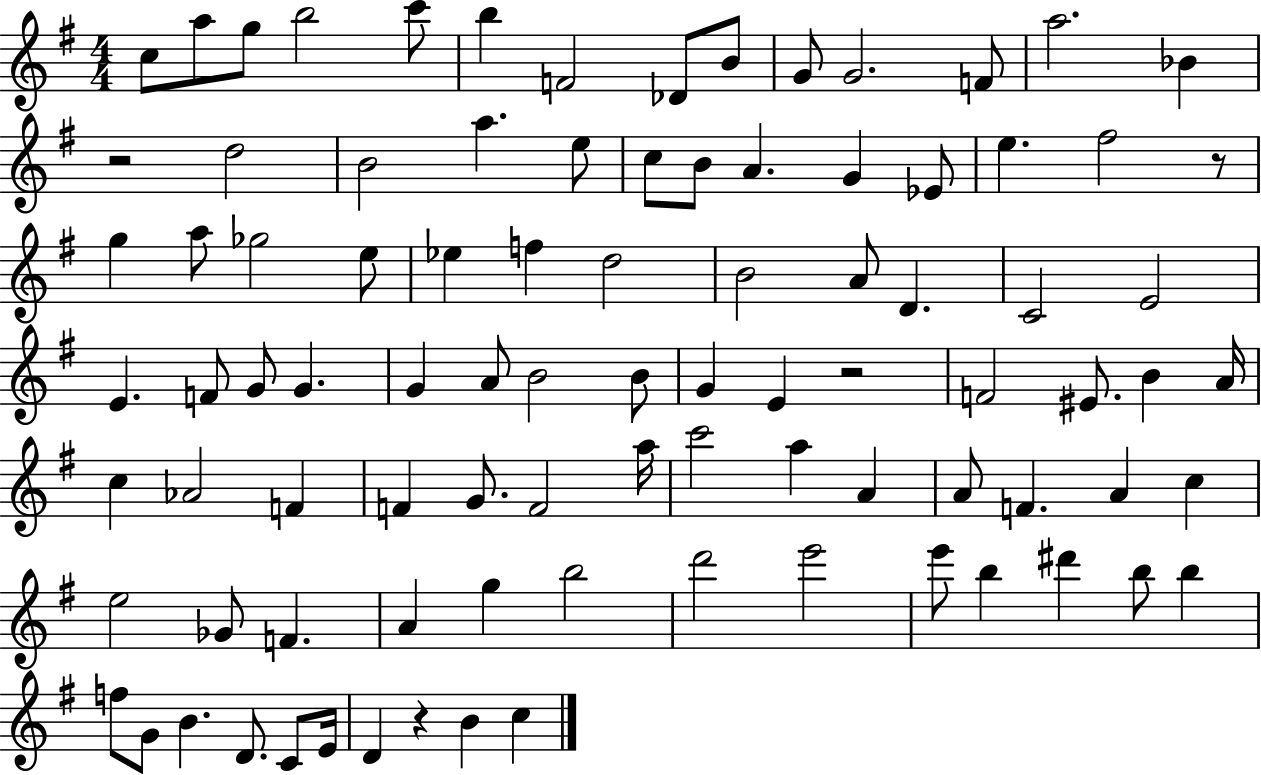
C5/e A5/e G5/e B5/h C6/e B5/q F4/h Db4/e B4/e G4/e G4/h. F4/e A5/h. Bb4/q R/h D5/h B4/h A5/q. E5/e C5/e B4/e A4/q. G4/q Eb4/e E5/q. F#5/h R/e G5/q A5/e Gb5/h E5/e Eb5/q F5/q D5/h B4/h A4/e D4/q. C4/h E4/h E4/q. F4/e G4/e G4/q. G4/q A4/e B4/h B4/e G4/q E4/q R/h F4/h E#4/e. B4/q A4/s C5/q Ab4/h F4/q F4/q G4/e. F4/h A5/s C6/h A5/q A4/q A4/e F4/q. A4/q C5/q E5/h Gb4/e F4/q. A4/q G5/q B5/h D6/h E6/h E6/e B5/q D#6/q B5/e B5/q F5/e G4/e B4/q. D4/e. C4/e E4/s D4/q R/q B4/q C5/q